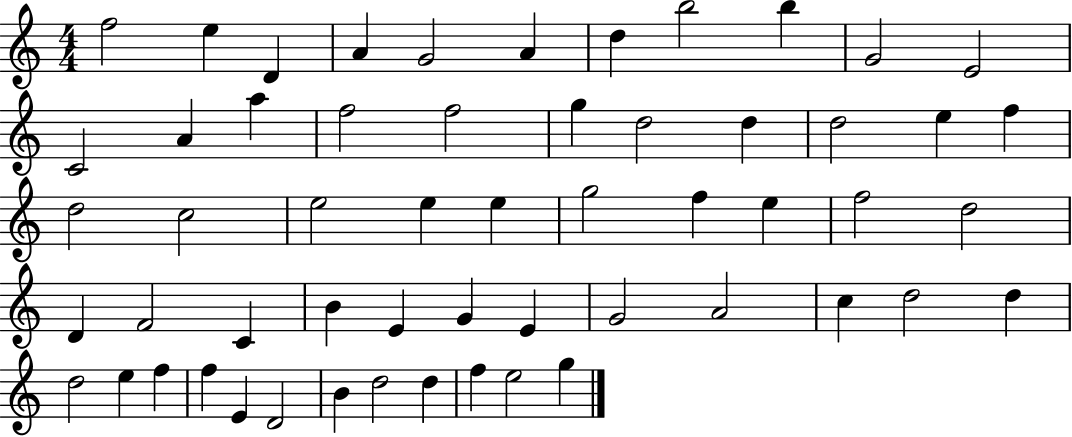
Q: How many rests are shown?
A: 0